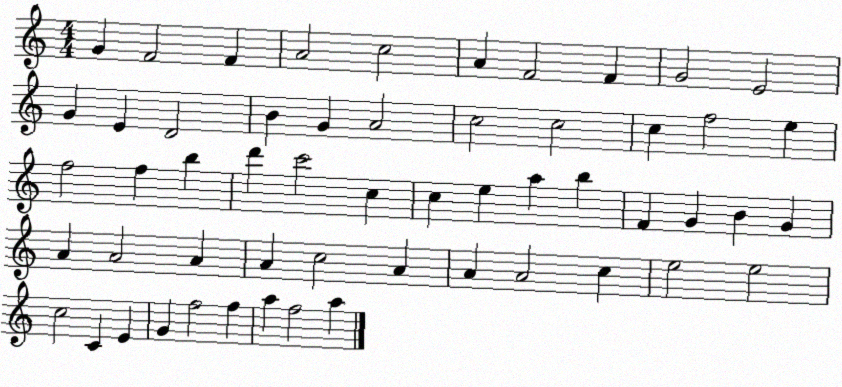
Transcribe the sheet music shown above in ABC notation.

X:1
T:
M:4/4
L:1/8
K:C
G2 F4 F2 | A4 c4 | A2 F4 F2 | G4 E4 |
G2 E2 D4 | B2 G2 A4 | c4 c4 | c2 f4 e2 |
f4 f2 b2 | d'2 c'4 c2 | c2 e2 a2 b2 | F2 G2 B2 G2 |
A2 A4 A2 | A2 c4 A2 | A2 A4 c2 | e4 e4 |
c4 C2 E2 | G2 f4 f2 | a2 f4 a2 |]